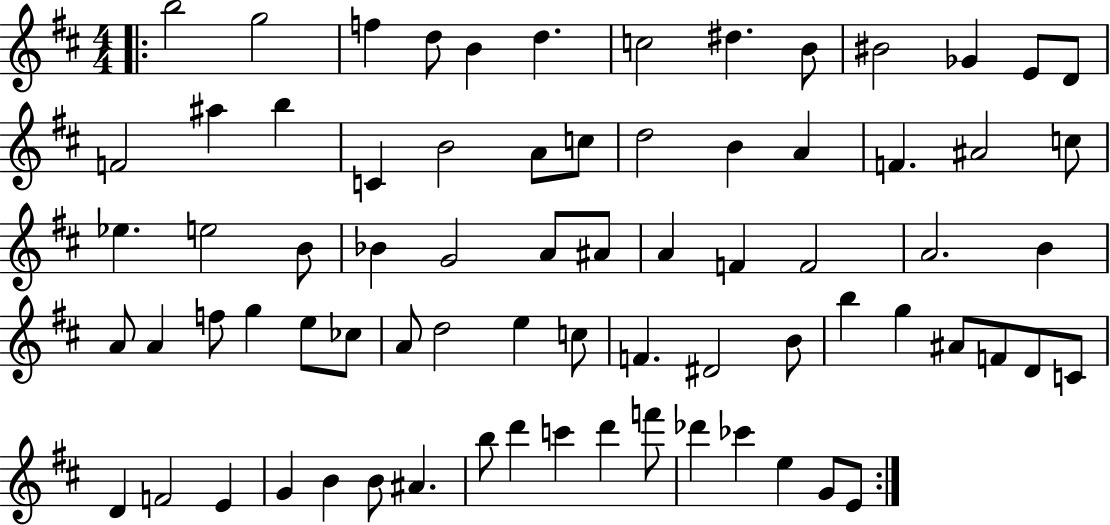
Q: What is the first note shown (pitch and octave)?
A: B5